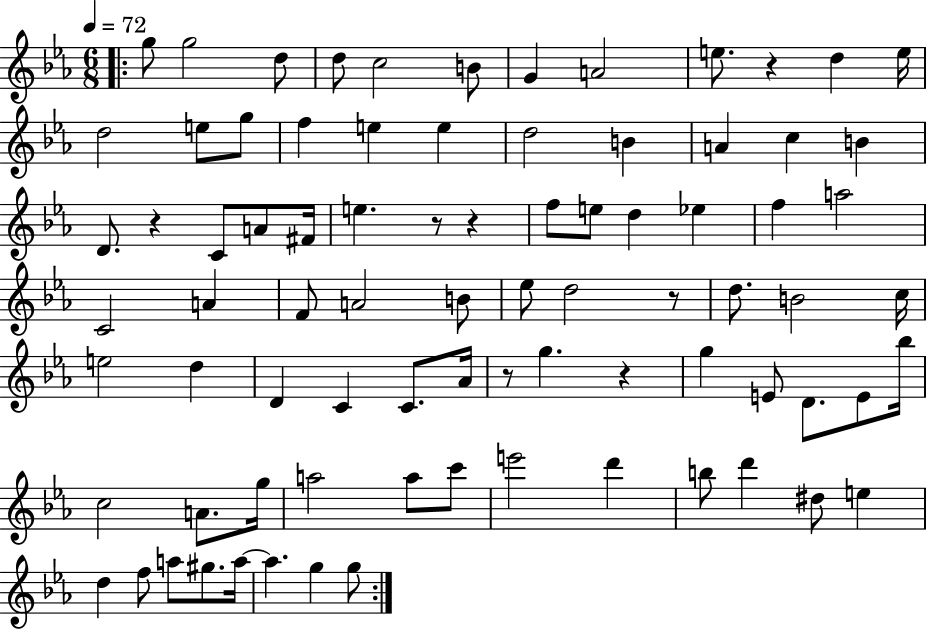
X:1
T:
M:6/8
L:1/8
Q:1/4=72
K:Eb
|: g g4 d | d c4 =B | G2 =A4 | =e3/2 z2 d2 =e/2 |
d4 =e g | f2 =e2 =e2 | d4 =B2 | =A2 c2 =B2 |
D3/2 z2 C =A ^F/2 | =e3 z z2 | f =e d2 _e2 | f2 =a4 |
C4 =A2 | F =A4 =B | e d4 z | d3/2 =B4 c/2 |
=e4 d2 | D2 C2 C3/2 A/2 | z g3 z2 | g2 =E D3/2 =E b/2 |
c4 =A3/2 g/2 | =a4 =a c' | =e'4 d'2 | =b d'2 ^d =e2 |
d2 f =a ^g3/2 =a/2- | =a3 g2 g :|